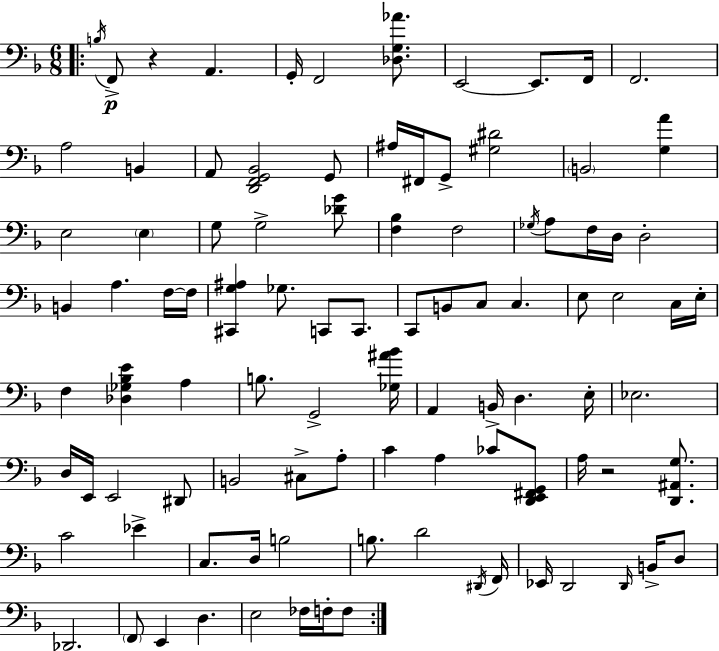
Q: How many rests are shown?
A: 2